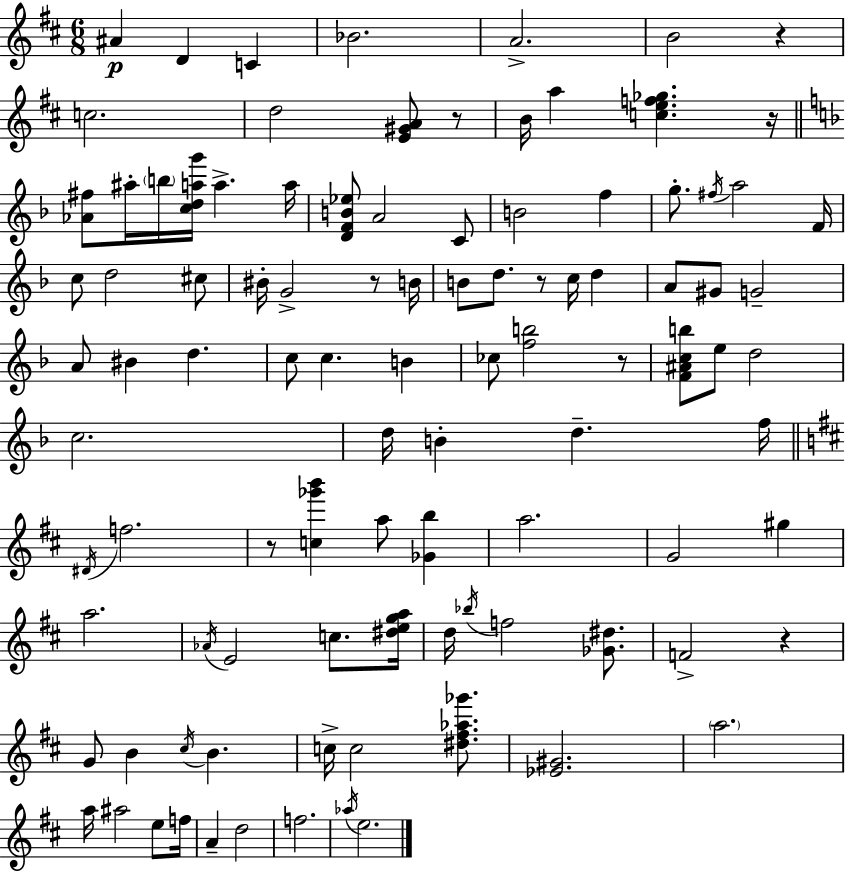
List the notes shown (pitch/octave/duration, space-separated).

A#4/q D4/q C4/q Bb4/h. A4/h. B4/h R/q C5/h. D5/h [E4,G#4,A4]/e R/e B4/s A5/q [C5,E5,F5,Gb5]/q. R/s [Ab4,F#5]/e A#5/s B5/s [C5,D5,A5,G6]/s A5/q. A5/s [D4,F4,B4,Eb5]/e A4/h C4/e B4/h F5/q G5/e. {F#5/s} A5/h F4/s C5/e D5/h C#5/e B#4/s G4/h R/e B4/s B4/e D5/e. R/e C5/s D5/q A4/e G#4/e G4/h A4/e B#4/q D5/q. C5/e C5/q. B4/q Cb5/e [F5,B5]/h R/e [F4,A#4,C5,B5]/e E5/e D5/h C5/h. D5/s B4/q D5/q. F5/s {D#4/s} F5/h. R/e [C5,Gb6,B6]/q A5/e [Gb4,B5]/q A5/h. G4/h G#5/q A5/h. {Ab4/s} E4/h C5/e. [D#5,E5,G5,A5]/s D5/s {Bb5/s} F5/h [Gb4,D#5]/e. F4/h R/q G4/e B4/q {C#5/s} B4/q. C5/s C5/h [D#5,F#5,Ab5,Gb6]/e. [Eb4,G#4]/h. A5/h. A5/s A#5/h E5/e F5/s A4/q D5/h F5/h. {Ab5/s} E5/h.